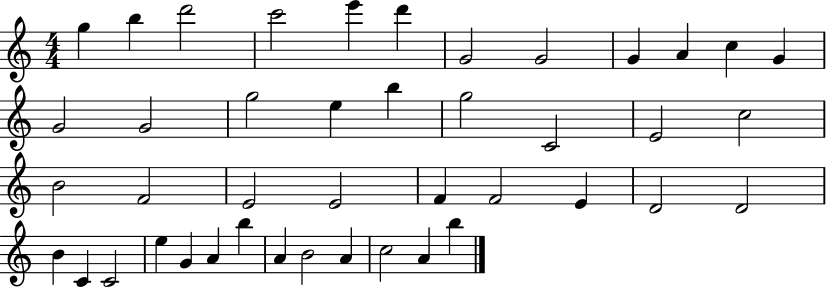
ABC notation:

X:1
T:
M:4/4
L:1/8
K:C
g2 b2 d'4 | c'4 e'2 d'2 | G4 G4 | G2 A2 c2 G2 |
G4 G4 | g4 e2 b2 | g4 C4 | E4 c4 |
B4 F4 | E4 E4 | F2 F4 E2 | D4 D4 |
B2 C2 C4 | e2 G2 A2 b2 | A2 B4 A2 | c4 A2 b2 |]